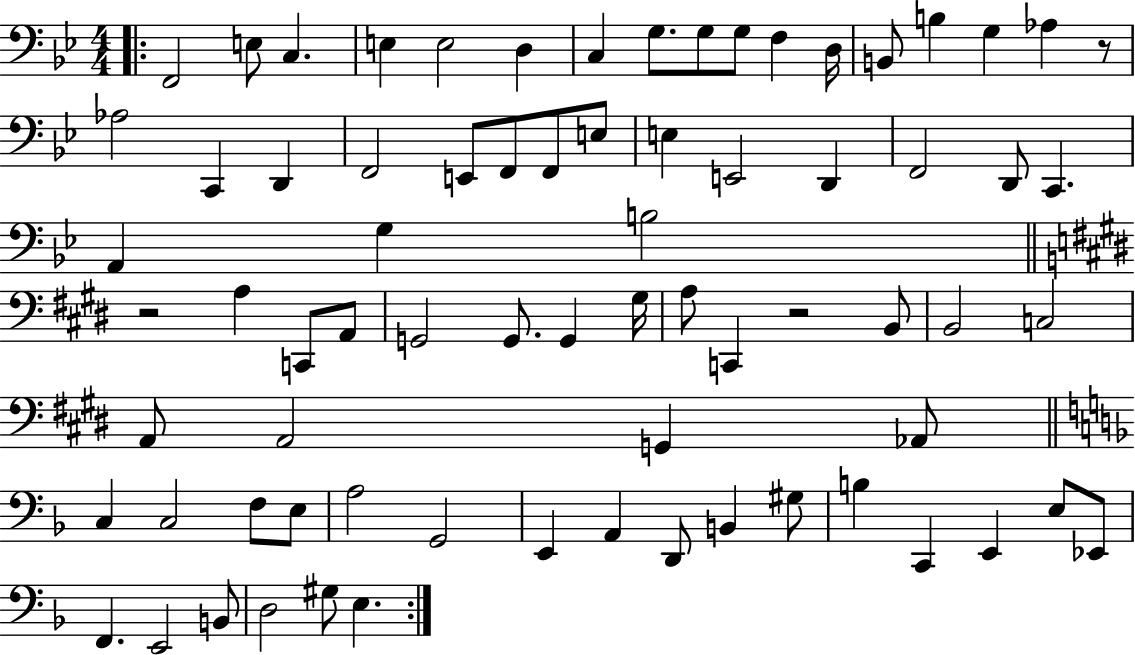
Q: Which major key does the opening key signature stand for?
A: Bb major